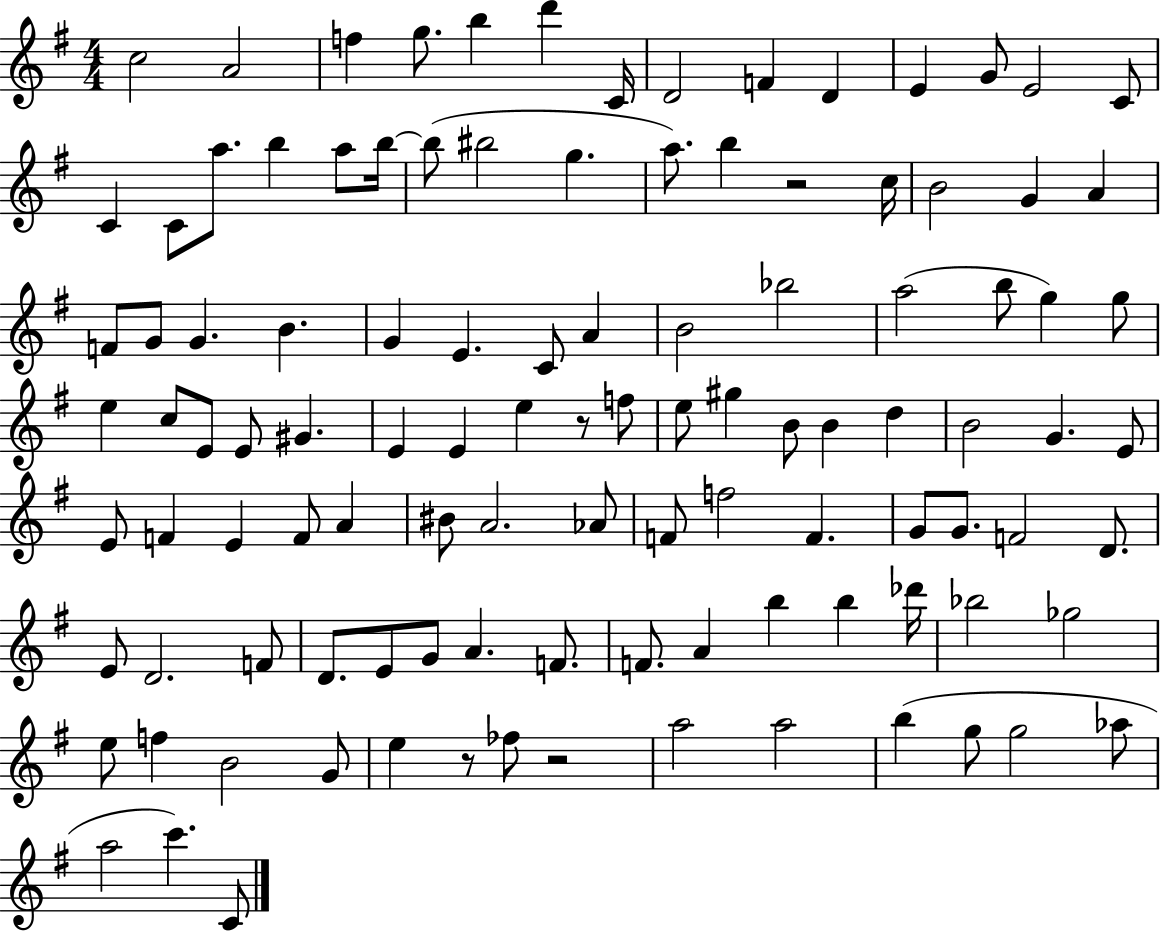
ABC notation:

X:1
T:
M:4/4
L:1/8
K:G
c4 A4 | =f2 g3/2 b2 d'2 C/2 | D4 =F2 D2 | E2 G E4 C |
C2 C a3/2 b2 a b/2- | (b ^b4 g3 | a3/2) b2 z4 c/2 | B4 G2 A2 |
=F G G3 B3 | G2 E3 C A2 | B4 _b4 | (a4 b g2) g |
e2 c E E ^G3 | E2 E2 e2 z =f | e ^g2 B B2 d2 | B4 G3 E |
E =F2 E2 =F A2 | ^B A6 _A | =F =f4 =F3 | G G3/2 =F4 D3/2 |
E D6 =F | D3/2 E G A3 =F3/2 | =F3/2 A2 b2 b2 _d'/2 | _b4 _g4 |
e =f2 B4 G | e2 z _f z4 | a4 a4 | (b2 g g4 _a |
a4 c'3) C |]